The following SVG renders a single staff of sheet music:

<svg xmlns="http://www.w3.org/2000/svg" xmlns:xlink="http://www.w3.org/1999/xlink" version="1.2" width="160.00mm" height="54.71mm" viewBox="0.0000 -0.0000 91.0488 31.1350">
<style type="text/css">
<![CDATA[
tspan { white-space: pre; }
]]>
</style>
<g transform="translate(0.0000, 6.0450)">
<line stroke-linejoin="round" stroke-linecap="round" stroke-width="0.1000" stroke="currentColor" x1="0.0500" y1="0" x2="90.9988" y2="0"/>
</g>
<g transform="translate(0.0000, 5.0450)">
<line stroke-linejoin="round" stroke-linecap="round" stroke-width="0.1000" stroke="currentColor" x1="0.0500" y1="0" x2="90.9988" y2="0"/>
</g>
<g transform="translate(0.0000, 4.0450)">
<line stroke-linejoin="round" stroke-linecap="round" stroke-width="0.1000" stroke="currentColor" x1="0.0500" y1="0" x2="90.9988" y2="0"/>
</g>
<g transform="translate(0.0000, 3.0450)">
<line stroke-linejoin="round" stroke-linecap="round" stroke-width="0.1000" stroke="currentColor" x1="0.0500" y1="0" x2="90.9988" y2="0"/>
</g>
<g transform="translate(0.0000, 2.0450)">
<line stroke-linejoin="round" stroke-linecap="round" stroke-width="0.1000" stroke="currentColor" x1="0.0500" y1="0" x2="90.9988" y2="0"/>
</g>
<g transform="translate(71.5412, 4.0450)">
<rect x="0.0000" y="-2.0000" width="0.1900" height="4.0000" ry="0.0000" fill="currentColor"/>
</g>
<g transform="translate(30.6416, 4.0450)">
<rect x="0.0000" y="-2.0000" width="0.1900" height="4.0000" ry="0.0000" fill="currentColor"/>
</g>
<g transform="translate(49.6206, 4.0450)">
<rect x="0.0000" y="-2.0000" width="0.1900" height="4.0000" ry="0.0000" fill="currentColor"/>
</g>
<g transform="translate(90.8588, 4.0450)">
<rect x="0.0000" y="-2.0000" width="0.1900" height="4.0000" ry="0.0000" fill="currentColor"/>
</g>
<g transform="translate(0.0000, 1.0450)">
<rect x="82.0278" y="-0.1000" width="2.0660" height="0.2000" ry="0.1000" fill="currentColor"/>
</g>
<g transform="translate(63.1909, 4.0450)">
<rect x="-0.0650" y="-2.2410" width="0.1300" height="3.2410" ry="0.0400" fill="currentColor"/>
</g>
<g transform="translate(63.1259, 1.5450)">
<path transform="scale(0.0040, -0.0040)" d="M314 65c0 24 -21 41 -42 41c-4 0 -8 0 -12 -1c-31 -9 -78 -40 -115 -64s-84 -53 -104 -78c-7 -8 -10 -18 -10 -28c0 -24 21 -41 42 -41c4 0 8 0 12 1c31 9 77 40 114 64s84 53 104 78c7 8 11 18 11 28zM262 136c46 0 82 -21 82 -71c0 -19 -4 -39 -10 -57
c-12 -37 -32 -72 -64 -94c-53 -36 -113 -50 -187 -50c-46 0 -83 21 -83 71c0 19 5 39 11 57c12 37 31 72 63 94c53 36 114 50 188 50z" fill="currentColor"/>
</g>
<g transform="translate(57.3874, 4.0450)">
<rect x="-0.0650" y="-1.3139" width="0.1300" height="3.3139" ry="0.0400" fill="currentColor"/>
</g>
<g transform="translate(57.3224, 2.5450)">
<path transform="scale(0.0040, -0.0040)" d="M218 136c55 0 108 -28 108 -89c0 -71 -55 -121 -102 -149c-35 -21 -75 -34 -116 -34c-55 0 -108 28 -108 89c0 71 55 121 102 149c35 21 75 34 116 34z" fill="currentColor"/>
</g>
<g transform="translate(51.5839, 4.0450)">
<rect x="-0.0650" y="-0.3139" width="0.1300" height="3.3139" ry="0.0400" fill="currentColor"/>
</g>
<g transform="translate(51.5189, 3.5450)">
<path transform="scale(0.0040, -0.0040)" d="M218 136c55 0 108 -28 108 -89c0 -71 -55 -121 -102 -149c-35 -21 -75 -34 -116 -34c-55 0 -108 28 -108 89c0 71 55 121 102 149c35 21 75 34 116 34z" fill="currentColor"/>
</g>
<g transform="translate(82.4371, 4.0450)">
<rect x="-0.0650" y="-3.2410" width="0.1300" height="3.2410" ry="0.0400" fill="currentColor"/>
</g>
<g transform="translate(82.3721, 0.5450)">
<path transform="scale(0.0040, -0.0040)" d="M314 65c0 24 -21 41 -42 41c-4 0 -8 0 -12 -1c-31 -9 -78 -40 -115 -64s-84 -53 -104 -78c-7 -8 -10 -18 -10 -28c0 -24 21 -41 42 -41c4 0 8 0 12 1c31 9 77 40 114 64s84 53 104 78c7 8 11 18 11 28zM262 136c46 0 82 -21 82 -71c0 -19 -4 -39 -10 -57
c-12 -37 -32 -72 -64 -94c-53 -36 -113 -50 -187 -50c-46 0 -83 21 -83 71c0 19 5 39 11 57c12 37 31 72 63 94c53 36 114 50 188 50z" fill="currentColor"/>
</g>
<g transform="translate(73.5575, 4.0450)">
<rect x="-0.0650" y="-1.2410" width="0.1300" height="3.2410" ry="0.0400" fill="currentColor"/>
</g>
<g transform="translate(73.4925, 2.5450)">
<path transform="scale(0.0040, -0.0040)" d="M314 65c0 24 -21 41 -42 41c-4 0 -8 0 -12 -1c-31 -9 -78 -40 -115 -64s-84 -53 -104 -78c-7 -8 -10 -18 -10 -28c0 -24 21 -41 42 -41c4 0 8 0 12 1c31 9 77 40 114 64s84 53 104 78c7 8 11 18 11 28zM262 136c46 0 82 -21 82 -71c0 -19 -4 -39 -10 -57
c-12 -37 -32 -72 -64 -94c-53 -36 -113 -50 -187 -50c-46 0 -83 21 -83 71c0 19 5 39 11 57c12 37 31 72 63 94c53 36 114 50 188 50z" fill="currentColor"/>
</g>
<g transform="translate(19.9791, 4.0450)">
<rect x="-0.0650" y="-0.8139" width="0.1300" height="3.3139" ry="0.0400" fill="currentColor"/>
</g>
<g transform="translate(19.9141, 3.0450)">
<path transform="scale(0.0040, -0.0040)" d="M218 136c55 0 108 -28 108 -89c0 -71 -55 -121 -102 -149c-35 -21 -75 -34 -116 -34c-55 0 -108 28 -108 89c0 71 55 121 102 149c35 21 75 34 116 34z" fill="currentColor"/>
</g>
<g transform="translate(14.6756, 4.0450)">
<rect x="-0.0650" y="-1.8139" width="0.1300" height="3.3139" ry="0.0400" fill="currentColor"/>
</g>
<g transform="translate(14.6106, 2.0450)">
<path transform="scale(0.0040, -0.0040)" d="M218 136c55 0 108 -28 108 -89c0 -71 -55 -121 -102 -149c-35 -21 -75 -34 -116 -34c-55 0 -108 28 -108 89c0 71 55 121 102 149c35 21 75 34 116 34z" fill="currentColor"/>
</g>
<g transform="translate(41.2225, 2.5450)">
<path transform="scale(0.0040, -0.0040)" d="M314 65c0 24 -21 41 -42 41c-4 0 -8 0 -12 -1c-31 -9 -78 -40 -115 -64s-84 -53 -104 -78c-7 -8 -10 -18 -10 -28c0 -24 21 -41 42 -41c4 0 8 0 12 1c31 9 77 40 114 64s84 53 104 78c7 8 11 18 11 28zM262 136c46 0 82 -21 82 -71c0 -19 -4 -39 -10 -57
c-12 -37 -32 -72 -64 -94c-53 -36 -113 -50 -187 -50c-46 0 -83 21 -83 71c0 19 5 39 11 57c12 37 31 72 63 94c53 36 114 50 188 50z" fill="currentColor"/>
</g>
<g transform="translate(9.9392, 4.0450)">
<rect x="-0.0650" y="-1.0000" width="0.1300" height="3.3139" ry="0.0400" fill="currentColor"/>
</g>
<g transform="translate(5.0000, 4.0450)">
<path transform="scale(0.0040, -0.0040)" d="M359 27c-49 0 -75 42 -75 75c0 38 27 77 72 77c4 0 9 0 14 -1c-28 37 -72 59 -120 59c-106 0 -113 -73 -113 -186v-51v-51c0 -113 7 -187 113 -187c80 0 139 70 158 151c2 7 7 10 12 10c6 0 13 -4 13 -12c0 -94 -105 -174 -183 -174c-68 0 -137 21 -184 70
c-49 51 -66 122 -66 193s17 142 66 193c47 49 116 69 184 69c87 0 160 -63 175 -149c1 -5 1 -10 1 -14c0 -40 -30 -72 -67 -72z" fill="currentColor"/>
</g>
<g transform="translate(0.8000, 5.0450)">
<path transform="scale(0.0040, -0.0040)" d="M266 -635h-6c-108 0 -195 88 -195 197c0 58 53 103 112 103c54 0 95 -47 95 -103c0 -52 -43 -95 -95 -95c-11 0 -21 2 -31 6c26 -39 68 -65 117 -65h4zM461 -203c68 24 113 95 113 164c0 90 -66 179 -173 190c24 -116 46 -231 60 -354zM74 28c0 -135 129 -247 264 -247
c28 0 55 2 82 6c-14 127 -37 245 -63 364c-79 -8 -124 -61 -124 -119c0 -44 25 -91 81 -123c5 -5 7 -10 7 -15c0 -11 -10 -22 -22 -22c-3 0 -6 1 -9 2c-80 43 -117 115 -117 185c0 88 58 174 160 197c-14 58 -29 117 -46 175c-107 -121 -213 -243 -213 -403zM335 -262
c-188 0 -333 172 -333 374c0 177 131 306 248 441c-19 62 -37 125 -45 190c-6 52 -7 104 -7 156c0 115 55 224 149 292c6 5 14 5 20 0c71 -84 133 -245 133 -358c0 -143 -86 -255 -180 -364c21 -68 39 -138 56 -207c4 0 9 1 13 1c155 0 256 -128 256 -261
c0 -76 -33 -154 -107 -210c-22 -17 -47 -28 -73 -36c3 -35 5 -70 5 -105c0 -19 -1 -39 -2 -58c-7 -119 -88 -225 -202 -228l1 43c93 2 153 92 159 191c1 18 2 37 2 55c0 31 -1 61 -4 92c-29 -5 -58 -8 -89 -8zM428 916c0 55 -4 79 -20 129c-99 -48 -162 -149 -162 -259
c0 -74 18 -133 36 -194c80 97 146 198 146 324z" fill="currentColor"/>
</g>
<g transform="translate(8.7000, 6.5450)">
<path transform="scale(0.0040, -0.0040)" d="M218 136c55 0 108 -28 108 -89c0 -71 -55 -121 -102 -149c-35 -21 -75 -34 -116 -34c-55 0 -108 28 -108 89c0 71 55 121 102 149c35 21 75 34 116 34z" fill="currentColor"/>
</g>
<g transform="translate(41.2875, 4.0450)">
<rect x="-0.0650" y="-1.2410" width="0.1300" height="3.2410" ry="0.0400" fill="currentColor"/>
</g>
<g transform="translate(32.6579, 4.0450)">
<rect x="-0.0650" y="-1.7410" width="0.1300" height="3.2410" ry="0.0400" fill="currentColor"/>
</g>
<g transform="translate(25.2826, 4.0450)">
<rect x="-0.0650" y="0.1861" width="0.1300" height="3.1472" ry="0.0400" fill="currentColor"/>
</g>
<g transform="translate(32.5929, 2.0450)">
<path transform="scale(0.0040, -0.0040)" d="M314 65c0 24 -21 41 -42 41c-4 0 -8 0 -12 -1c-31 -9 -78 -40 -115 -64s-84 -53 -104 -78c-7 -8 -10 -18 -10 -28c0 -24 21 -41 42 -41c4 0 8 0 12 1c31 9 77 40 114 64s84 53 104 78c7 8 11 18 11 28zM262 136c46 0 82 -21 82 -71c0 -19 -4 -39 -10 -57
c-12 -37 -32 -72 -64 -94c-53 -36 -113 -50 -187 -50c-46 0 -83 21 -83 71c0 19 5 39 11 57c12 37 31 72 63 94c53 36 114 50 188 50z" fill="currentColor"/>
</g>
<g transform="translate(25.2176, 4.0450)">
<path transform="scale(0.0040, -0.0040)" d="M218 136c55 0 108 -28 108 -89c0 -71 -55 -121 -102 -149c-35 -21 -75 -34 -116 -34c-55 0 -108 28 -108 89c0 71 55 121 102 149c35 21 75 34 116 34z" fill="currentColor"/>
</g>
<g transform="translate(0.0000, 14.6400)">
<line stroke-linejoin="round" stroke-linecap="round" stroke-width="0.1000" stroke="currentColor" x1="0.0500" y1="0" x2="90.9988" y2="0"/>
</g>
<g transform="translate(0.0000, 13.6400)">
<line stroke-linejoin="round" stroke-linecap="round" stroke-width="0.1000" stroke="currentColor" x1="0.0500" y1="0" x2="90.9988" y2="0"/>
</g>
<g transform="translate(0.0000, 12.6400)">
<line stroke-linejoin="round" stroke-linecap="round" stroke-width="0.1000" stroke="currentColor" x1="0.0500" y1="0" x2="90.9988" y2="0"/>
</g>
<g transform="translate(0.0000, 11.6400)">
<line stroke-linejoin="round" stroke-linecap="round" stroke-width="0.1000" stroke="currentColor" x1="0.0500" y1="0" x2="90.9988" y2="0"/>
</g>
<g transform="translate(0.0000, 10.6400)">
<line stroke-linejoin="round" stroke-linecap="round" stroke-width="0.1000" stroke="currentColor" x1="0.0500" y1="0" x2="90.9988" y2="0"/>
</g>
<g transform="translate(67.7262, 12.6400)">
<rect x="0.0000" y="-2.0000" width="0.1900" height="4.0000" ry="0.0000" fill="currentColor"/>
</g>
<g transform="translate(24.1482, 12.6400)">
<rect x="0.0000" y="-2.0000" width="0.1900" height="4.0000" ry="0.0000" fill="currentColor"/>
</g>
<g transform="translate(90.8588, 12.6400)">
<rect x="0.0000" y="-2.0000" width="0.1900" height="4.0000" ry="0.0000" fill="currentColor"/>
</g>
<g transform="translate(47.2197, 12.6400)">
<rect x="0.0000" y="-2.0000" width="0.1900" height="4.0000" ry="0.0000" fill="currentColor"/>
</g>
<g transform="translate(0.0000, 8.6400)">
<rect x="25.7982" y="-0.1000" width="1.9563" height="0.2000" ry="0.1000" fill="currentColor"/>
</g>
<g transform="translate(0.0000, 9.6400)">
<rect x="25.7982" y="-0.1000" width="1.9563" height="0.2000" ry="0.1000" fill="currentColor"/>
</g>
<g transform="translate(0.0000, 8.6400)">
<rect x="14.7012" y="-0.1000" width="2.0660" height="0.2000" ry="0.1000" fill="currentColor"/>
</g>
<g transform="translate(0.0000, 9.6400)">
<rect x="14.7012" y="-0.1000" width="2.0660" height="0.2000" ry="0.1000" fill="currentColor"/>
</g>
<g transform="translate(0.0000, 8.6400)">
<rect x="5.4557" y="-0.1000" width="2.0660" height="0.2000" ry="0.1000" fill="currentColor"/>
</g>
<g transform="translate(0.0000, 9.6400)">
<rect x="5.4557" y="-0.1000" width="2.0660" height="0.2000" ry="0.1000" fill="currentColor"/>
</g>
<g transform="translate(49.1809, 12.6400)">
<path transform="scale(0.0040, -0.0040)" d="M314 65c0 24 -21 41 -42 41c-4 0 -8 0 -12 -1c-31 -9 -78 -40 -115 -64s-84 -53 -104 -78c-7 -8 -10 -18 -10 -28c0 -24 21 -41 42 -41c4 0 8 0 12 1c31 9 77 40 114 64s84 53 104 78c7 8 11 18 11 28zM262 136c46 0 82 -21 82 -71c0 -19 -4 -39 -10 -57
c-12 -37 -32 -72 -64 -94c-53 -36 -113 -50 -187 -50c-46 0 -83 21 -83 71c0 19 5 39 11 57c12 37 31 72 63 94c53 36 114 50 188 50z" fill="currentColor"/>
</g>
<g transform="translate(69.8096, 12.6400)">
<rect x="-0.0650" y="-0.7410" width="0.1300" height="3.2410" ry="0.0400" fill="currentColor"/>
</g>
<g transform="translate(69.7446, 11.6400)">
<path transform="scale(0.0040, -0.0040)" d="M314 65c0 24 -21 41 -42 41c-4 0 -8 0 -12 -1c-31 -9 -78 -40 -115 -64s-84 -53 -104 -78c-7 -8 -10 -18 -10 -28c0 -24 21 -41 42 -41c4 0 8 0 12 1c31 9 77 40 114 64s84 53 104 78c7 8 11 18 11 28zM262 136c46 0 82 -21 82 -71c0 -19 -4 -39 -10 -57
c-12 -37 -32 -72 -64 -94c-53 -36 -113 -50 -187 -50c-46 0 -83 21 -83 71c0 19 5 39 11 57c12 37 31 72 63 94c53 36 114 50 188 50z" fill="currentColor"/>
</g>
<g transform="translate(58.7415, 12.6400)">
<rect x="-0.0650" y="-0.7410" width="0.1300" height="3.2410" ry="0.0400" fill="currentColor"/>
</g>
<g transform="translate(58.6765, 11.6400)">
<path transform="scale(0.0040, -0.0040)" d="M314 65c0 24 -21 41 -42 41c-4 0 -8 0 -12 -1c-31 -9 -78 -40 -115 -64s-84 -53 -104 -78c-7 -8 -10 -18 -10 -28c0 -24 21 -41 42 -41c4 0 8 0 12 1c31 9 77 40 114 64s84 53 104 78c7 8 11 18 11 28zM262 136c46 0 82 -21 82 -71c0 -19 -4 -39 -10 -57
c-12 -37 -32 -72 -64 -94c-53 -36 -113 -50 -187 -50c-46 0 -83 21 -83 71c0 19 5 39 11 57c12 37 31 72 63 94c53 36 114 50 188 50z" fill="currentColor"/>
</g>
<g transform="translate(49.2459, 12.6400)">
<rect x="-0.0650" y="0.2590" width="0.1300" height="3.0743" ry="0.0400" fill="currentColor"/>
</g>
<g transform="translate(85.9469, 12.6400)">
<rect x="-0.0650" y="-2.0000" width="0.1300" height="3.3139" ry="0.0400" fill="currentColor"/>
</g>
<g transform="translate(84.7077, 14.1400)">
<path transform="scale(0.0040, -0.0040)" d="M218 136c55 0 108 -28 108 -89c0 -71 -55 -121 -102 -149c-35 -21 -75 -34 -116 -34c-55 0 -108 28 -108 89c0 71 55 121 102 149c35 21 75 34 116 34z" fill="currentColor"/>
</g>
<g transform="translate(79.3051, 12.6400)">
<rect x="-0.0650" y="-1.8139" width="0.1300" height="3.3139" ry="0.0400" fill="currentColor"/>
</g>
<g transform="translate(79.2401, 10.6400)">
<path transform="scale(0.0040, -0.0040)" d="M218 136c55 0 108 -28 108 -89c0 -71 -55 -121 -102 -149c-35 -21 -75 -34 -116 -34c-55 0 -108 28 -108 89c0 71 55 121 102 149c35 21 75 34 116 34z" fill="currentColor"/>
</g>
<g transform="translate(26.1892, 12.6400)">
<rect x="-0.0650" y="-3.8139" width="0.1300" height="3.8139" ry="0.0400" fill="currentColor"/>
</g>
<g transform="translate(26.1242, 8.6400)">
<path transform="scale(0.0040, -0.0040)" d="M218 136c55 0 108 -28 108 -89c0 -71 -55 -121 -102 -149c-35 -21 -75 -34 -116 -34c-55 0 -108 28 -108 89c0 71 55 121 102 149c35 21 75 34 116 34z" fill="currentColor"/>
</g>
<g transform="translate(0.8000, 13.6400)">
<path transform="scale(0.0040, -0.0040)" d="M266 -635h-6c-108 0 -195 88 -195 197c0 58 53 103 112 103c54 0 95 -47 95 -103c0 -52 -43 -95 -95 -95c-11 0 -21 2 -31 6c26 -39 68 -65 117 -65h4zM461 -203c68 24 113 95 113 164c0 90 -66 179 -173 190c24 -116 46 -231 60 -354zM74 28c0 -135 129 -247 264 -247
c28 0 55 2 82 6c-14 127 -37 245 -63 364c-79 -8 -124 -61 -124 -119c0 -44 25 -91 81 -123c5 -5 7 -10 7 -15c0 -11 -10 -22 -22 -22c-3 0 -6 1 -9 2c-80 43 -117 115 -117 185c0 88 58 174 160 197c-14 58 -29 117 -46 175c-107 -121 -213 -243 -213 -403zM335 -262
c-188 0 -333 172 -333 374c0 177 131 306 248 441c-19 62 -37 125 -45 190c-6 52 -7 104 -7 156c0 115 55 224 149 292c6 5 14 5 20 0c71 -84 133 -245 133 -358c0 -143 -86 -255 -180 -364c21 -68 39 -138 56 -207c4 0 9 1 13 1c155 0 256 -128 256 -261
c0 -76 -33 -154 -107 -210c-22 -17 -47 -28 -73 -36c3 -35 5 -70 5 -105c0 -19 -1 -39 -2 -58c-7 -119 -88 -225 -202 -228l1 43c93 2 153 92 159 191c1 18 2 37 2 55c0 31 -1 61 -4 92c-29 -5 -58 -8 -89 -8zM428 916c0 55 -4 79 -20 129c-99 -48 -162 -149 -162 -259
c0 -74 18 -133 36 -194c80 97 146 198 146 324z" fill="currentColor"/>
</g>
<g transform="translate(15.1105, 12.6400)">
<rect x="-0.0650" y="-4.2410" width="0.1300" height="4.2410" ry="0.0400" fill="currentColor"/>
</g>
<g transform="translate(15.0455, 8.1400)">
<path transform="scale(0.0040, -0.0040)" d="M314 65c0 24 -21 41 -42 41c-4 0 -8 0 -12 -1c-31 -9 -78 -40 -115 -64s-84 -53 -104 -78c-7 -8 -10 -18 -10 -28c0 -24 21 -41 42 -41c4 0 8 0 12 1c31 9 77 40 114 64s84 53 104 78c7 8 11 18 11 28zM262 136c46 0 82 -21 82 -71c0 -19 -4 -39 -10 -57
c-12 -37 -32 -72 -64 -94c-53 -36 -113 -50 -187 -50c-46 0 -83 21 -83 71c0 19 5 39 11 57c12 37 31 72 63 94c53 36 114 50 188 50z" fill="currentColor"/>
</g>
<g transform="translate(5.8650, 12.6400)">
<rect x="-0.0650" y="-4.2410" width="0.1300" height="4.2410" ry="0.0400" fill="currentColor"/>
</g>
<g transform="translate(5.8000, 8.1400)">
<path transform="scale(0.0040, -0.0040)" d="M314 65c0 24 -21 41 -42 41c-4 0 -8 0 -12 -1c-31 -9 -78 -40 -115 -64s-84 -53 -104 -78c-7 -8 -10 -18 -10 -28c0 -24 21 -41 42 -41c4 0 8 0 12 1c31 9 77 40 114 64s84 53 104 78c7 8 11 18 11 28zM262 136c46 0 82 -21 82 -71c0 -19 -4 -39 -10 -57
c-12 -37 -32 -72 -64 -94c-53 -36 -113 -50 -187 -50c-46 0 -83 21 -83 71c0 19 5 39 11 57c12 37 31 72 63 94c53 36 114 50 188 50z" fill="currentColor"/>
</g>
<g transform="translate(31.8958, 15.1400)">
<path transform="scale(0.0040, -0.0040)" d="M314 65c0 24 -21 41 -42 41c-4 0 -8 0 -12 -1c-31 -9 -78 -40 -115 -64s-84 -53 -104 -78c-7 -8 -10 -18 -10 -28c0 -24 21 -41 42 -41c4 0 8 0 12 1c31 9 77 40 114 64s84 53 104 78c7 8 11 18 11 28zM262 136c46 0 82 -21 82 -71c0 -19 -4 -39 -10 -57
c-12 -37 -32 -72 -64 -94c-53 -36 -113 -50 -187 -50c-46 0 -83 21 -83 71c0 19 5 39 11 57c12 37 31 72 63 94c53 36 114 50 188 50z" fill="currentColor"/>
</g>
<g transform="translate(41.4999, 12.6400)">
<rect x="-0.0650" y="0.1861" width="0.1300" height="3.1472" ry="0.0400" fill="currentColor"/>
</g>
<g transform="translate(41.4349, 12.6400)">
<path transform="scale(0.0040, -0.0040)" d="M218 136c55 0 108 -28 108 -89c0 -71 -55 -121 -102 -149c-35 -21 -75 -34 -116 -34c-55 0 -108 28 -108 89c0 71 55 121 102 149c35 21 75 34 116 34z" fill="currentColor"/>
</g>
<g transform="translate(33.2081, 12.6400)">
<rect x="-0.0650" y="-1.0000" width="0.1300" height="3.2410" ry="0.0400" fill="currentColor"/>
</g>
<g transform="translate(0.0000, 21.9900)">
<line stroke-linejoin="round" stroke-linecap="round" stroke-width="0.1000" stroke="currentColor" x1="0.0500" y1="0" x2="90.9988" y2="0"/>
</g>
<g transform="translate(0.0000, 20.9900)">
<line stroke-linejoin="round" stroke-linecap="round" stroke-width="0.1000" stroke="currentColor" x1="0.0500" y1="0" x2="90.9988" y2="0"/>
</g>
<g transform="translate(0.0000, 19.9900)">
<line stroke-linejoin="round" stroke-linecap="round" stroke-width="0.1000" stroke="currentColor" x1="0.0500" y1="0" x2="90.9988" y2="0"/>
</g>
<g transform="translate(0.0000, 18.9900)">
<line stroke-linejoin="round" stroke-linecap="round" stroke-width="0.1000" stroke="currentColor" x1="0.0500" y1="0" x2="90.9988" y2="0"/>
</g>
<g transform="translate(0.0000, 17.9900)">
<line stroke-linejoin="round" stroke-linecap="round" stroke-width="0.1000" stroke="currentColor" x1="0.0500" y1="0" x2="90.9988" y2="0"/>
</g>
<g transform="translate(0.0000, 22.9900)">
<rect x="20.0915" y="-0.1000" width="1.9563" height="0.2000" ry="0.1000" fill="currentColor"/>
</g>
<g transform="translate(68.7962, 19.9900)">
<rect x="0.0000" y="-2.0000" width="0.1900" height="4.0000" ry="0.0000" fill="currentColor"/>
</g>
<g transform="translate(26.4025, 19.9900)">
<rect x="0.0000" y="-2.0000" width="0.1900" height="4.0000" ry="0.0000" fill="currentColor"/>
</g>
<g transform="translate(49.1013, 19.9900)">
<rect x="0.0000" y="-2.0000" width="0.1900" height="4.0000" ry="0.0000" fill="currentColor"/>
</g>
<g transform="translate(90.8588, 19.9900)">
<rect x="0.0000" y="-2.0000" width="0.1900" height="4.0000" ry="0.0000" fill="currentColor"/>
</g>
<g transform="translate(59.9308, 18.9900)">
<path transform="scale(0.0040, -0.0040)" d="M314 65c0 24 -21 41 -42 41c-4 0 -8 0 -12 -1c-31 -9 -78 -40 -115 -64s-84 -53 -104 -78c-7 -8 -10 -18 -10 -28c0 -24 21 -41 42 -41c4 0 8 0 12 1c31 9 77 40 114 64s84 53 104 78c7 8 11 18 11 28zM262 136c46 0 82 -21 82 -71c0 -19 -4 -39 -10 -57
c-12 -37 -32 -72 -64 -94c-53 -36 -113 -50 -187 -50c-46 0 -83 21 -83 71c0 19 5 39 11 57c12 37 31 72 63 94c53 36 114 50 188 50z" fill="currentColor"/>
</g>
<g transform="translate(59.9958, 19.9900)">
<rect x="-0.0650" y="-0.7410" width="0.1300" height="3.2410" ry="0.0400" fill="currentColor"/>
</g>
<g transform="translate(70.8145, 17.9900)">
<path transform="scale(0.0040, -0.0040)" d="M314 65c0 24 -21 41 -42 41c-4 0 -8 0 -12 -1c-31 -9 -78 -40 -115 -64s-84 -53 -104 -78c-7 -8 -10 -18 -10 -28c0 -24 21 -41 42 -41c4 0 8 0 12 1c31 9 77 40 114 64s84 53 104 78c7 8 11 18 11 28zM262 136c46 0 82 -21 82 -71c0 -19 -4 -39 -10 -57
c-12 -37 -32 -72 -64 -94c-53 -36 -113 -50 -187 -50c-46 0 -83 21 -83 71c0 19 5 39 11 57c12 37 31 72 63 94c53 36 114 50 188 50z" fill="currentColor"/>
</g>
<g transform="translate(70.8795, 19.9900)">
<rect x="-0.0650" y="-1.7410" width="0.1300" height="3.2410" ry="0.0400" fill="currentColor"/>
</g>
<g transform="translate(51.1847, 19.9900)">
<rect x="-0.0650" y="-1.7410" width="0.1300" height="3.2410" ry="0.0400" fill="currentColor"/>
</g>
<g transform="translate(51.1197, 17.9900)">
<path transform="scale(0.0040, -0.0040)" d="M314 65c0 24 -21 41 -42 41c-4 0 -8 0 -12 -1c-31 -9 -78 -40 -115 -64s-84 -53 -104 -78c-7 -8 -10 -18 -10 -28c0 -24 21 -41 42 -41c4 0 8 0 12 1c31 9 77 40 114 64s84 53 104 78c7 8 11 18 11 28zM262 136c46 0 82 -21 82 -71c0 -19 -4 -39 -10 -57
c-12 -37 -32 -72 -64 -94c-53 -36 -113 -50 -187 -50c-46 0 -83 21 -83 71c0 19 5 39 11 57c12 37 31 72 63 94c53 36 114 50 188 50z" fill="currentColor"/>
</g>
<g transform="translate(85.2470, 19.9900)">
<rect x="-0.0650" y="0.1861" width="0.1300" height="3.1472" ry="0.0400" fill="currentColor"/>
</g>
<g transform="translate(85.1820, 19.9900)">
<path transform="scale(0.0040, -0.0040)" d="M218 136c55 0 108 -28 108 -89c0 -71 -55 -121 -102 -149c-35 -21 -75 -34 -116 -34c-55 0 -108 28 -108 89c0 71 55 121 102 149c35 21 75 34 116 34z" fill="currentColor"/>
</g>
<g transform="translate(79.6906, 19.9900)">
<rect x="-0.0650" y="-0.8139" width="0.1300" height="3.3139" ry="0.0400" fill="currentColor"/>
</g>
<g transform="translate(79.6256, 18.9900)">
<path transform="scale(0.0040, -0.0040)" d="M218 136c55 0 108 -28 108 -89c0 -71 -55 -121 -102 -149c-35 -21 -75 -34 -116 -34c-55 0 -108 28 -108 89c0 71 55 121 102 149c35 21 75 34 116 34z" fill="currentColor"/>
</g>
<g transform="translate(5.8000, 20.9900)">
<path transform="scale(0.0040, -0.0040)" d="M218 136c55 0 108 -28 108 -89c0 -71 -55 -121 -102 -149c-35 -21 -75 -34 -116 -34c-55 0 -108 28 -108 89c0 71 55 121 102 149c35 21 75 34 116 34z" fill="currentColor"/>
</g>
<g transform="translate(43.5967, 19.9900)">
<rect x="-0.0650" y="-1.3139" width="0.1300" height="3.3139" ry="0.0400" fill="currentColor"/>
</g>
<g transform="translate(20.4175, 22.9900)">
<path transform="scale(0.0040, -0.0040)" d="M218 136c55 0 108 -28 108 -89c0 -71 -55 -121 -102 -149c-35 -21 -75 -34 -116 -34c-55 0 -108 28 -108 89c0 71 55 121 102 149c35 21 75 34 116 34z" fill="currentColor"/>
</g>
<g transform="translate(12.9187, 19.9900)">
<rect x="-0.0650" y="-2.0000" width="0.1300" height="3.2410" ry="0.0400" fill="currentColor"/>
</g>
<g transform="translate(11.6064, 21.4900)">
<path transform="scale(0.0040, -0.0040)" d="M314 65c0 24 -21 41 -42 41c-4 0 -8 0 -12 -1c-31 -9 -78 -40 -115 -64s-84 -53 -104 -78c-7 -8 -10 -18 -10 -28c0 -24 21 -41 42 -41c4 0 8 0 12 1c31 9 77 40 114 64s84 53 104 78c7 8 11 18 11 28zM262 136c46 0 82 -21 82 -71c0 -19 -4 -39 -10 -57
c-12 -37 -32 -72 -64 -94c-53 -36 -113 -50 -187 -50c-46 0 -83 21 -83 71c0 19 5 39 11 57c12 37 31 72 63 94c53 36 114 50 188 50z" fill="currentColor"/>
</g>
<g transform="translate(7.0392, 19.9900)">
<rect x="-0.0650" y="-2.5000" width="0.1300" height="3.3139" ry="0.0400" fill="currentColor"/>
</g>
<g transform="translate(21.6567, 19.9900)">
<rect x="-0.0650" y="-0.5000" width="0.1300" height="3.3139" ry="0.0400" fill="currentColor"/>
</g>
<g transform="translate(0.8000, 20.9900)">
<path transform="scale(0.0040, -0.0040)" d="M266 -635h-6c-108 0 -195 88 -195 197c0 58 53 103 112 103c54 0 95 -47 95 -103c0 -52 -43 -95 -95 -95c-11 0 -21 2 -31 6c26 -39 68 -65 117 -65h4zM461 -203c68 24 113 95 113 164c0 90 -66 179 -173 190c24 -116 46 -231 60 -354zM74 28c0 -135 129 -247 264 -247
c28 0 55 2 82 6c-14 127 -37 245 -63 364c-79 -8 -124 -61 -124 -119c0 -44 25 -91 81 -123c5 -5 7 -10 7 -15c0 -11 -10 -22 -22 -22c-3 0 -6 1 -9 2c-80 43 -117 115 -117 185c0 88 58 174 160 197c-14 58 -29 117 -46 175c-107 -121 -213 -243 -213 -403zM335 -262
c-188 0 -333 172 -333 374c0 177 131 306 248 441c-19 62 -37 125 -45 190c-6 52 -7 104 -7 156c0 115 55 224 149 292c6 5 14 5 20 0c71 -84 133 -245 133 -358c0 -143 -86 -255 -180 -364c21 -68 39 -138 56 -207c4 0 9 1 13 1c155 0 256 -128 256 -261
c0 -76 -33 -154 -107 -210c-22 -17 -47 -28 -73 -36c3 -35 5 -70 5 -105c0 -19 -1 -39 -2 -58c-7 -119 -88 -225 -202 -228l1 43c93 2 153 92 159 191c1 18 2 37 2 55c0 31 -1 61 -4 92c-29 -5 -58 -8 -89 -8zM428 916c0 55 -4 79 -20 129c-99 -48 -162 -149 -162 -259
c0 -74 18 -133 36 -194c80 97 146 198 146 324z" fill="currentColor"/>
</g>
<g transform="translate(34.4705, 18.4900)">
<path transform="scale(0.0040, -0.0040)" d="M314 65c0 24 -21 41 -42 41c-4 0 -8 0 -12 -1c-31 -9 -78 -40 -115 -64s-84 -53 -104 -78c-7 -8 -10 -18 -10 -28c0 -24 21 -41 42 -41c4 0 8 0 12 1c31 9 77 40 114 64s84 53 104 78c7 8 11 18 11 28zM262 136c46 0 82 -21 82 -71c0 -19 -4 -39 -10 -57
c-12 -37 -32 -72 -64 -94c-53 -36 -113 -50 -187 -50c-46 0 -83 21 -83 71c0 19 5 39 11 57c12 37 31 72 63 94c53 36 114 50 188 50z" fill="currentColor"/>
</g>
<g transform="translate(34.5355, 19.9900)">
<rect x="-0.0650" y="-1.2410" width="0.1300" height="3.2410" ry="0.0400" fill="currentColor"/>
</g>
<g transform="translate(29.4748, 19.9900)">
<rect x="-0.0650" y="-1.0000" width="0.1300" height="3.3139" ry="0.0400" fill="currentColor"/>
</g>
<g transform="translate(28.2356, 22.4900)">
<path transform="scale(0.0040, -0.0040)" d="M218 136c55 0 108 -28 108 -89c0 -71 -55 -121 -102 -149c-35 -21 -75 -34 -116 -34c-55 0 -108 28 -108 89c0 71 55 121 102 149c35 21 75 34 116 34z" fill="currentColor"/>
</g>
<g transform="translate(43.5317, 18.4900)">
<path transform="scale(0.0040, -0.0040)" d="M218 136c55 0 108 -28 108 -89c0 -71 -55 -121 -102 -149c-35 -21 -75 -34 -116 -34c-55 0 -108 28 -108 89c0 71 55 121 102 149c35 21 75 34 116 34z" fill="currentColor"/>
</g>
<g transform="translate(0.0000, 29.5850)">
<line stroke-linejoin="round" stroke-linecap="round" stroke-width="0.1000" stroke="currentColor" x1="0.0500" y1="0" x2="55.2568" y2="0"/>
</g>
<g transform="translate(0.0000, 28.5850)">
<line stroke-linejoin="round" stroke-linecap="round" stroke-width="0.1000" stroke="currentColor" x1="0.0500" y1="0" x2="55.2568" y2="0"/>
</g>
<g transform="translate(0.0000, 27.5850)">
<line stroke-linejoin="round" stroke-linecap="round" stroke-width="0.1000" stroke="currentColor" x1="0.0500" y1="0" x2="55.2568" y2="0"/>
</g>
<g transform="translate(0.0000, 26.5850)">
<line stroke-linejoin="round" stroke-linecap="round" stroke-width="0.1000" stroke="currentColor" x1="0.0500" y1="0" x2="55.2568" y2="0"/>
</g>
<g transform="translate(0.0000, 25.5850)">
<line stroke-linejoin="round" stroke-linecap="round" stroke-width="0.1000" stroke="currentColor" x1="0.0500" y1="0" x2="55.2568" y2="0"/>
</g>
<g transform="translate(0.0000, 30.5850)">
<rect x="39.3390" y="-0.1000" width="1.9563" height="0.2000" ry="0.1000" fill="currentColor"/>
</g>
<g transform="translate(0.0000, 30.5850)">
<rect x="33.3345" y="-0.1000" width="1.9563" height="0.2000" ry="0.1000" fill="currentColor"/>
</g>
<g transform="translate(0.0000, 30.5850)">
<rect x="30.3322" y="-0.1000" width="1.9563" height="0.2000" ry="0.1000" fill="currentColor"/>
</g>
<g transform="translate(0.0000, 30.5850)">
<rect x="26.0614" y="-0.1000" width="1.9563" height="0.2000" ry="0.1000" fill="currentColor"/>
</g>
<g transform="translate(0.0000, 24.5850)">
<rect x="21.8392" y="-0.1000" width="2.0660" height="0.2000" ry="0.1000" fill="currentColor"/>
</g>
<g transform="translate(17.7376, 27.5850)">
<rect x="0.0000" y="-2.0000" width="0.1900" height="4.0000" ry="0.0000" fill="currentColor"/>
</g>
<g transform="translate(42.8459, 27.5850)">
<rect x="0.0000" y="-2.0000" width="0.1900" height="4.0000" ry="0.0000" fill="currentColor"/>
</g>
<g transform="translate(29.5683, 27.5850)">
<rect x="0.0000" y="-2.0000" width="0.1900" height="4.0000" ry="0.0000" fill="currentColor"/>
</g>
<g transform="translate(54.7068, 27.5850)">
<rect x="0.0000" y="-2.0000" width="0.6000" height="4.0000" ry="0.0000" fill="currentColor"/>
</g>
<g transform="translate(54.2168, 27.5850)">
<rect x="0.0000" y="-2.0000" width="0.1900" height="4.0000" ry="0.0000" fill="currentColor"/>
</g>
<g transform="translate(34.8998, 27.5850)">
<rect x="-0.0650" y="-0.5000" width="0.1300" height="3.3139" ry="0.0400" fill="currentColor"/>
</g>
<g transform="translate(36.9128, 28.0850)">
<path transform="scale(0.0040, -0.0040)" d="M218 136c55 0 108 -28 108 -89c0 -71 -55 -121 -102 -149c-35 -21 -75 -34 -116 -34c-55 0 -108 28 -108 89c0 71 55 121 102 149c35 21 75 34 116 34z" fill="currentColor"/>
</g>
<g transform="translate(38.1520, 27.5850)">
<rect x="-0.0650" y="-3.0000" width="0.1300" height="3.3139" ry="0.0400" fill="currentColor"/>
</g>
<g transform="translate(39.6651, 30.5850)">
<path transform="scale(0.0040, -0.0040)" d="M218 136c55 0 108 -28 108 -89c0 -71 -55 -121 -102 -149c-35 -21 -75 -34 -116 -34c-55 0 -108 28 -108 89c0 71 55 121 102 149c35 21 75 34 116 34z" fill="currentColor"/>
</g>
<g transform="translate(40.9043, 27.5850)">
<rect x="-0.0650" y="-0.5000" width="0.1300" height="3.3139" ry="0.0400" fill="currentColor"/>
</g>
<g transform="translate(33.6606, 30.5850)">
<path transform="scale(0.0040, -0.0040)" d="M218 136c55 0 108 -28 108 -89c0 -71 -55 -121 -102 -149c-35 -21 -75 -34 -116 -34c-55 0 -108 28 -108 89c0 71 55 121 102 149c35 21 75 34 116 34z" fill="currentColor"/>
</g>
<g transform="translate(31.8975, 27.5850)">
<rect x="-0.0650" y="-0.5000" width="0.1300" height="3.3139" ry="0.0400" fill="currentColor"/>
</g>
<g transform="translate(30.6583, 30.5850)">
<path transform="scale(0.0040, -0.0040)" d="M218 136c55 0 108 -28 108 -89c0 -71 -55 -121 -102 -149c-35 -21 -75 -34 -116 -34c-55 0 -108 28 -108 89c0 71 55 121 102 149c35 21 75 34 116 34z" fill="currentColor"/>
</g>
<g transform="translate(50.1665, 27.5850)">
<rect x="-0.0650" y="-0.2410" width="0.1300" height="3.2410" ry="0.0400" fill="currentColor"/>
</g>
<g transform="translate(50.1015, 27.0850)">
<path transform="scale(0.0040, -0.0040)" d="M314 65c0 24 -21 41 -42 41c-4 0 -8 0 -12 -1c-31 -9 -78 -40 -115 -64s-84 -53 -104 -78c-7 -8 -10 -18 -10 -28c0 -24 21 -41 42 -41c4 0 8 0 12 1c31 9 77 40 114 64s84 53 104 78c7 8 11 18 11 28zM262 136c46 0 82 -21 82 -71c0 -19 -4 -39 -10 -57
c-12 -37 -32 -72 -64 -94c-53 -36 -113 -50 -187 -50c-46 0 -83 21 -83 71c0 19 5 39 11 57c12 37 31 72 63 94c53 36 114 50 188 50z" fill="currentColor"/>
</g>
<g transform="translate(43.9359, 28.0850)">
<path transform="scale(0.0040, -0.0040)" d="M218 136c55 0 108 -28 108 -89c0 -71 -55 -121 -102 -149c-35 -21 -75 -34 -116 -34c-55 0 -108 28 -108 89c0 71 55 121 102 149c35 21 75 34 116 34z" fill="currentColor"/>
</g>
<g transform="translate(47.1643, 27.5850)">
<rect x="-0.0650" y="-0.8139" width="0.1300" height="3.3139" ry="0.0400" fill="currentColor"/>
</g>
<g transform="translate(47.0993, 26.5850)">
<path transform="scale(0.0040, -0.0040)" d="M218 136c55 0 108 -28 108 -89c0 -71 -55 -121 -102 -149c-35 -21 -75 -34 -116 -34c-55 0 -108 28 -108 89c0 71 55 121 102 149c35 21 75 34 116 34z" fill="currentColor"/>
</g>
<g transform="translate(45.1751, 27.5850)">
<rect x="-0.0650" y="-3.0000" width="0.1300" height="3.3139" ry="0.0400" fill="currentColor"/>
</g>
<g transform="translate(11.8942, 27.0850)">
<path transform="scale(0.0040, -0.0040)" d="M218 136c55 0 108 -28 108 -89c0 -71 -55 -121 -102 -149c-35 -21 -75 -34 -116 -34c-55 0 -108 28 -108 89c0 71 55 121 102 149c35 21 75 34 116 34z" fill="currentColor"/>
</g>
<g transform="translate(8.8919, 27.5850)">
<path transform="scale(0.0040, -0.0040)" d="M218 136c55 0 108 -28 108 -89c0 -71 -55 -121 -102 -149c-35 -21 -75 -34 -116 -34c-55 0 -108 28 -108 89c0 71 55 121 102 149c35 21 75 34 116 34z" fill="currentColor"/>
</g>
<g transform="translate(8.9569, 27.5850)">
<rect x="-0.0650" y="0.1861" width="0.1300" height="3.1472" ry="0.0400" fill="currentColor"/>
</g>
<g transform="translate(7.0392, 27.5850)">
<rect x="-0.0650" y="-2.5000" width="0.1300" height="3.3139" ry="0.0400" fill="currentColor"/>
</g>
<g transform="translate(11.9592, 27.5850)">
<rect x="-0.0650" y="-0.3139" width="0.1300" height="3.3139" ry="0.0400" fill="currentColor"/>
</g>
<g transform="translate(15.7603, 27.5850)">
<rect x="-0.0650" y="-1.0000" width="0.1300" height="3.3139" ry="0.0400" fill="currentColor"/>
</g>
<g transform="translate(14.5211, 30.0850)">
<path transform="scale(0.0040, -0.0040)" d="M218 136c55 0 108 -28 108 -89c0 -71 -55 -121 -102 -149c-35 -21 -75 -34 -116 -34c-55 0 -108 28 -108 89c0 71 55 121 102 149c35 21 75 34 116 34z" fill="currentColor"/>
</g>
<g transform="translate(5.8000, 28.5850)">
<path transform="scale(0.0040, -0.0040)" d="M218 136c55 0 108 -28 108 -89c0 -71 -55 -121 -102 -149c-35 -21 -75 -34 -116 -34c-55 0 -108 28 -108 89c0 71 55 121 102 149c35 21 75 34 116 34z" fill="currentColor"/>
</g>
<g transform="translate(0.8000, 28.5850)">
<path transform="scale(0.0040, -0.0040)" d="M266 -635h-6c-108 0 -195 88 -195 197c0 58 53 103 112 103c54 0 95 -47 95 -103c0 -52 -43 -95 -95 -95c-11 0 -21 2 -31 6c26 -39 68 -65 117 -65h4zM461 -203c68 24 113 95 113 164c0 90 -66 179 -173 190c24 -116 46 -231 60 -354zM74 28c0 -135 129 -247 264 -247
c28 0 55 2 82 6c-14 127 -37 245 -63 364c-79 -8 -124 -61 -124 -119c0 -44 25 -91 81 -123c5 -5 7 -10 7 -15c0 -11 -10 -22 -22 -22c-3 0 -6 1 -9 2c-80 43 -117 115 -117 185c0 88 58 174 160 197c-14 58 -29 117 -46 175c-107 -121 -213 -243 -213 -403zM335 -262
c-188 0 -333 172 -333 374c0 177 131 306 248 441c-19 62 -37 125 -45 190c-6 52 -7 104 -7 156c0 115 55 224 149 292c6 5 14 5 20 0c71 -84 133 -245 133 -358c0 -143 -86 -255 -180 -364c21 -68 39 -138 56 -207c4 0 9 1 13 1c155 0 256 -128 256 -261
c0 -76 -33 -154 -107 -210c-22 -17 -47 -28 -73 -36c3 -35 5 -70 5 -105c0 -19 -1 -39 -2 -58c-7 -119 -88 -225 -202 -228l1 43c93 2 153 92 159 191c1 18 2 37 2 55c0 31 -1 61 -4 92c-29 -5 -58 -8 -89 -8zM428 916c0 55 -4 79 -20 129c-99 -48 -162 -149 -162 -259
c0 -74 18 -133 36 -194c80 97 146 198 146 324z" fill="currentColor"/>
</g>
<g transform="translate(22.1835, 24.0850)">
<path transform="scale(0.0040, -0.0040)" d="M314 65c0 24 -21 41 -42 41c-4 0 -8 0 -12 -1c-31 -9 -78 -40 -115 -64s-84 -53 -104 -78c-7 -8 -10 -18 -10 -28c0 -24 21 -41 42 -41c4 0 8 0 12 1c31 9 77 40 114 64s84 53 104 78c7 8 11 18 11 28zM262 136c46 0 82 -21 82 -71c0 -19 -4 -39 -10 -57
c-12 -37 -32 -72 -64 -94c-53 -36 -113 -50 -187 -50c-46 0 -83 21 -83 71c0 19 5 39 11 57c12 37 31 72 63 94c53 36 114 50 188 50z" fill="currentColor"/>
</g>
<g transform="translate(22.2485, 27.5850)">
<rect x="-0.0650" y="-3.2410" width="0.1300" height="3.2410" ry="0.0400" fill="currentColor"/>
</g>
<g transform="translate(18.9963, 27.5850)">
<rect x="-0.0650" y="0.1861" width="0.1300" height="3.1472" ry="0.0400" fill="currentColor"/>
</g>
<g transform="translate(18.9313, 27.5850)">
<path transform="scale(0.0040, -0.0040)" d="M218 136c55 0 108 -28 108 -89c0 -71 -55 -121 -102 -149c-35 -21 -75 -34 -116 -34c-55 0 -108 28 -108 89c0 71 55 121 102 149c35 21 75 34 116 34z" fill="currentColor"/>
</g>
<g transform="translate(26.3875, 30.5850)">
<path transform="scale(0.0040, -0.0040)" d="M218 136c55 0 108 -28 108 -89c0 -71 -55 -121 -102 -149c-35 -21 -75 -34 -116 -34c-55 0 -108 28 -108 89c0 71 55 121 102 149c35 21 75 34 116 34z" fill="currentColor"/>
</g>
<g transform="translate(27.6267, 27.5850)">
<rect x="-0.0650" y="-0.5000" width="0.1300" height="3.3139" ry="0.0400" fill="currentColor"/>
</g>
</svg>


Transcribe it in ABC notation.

X:1
T:
M:C
L:1/8
K:C
D2 f2 d2 B2 | f4 e4 | c2 e2 g4 | e4 b4 |
d'4 d'4 | c'2 D4 B2 | B4 d4 | d4 f2 F2 |
G2 F4 C2 | D2 e4 e2 | f4 d4 | f4 d2 B2 |
G2 B2 c2 D2 | B2 b4 C2 | C2 C2 A2 C2 | A2 d2 c4 |]